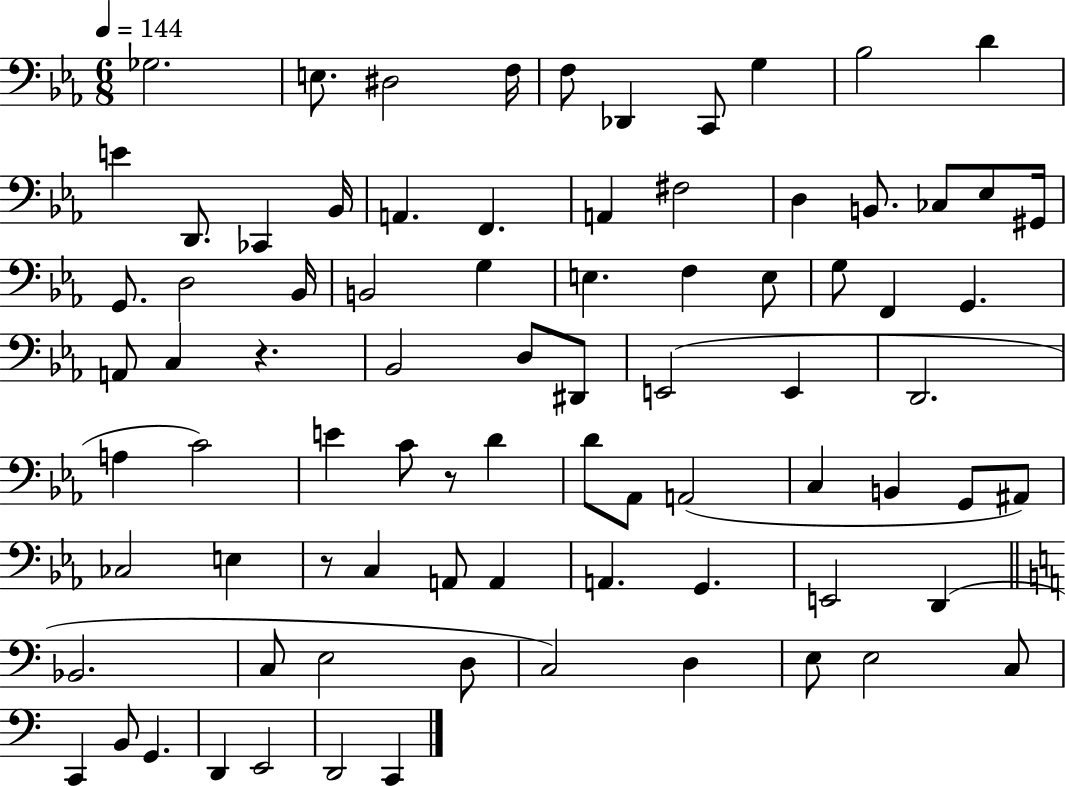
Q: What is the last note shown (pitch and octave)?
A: C2